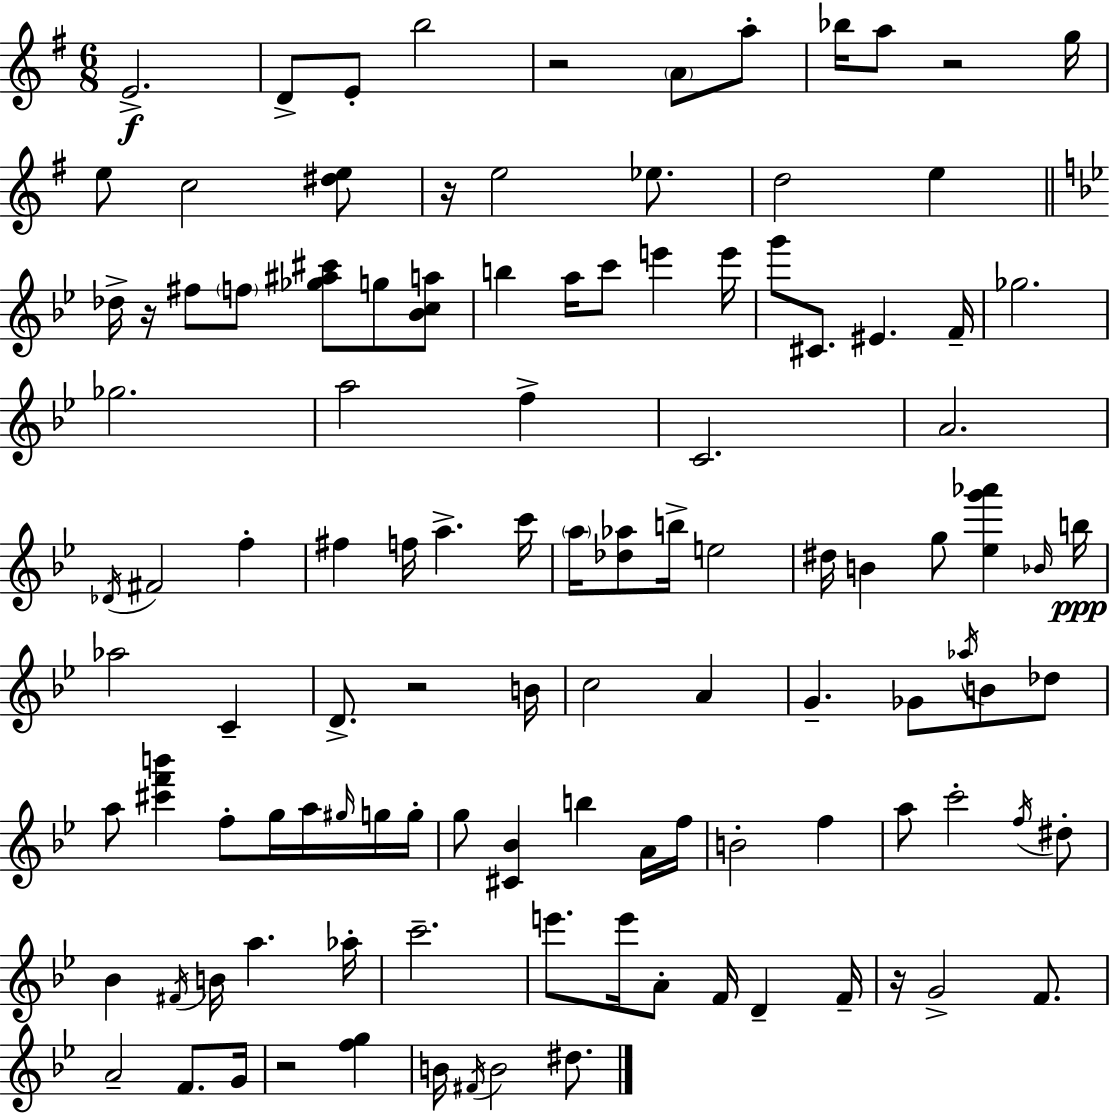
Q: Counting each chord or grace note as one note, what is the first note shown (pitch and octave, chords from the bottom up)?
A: E4